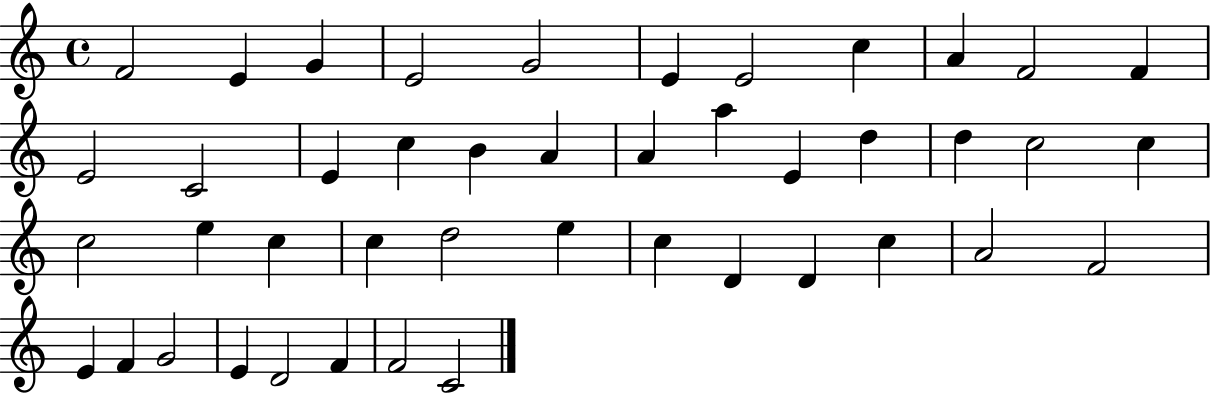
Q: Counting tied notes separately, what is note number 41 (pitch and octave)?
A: D4